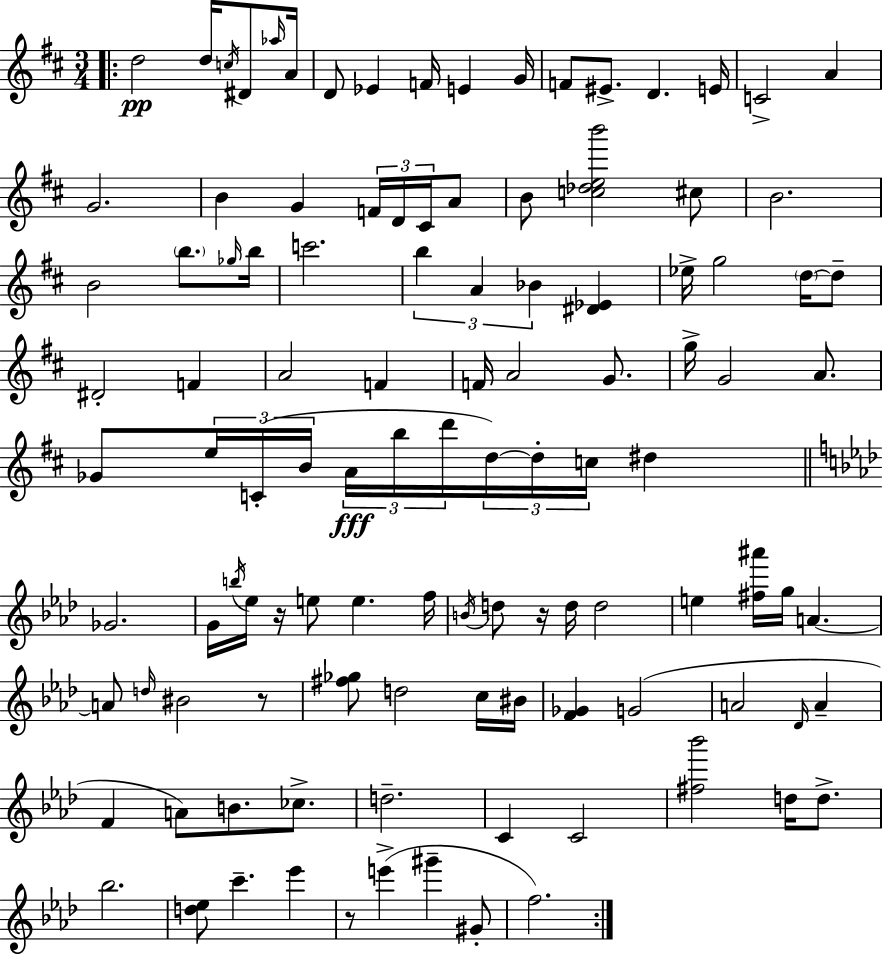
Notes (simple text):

D5/h D5/s {C5/s} D#4/e {Ab5/s} A4/s D4/e Eb4/q F4/s E4/q G4/s F4/e E#4/e. D4/q. E4/s C4/h A4/q G4/h. B4/q G4/q 3(F4/s D4/s C#4/s) A4/e B4/e [C5,Db5,E5,B6]/h C#5/e B4/h. B4/h B5/e. {Gb5/s} B5/s C6/h. 3(B5/q A4/q Bb4/q) [D#4,Eb4]/q Eb5/s G5/h D5/s D5/e D#4/h F4/q A4/h F4/q F4/s A4/h G4/e. G5/s G4/h A4/e. Gb4/e 3(E5/s C4/s B4/s) 3(A4/s B5/s D6/s) 3(D5/s D5/s C5/s) D#5/q Gb4/h. G4/s {B5/s} Eb5/s R/s E5/e E5/q. F5/s {B4/s} D5/e R/s D5/s D5/h E5/q [F#5,A#6]/s G5/s A4/q. A4/e {D5/s} B#4/h R/e [F#5,Gb5]/e D5/h C5/s B#4/s [F4,Gb4]/q G4/h A4/h {Db4/s} A4/q F4/q A4/e B4/e. Cb5/e. D5/h. C4/q C4/h [F#5,Bb6]/h D5/s D5/e. Bb5/h. [D5,Eb5]/e C6/q. Eb6/q R/e E6/q G#6/q G#4/e F5/h.